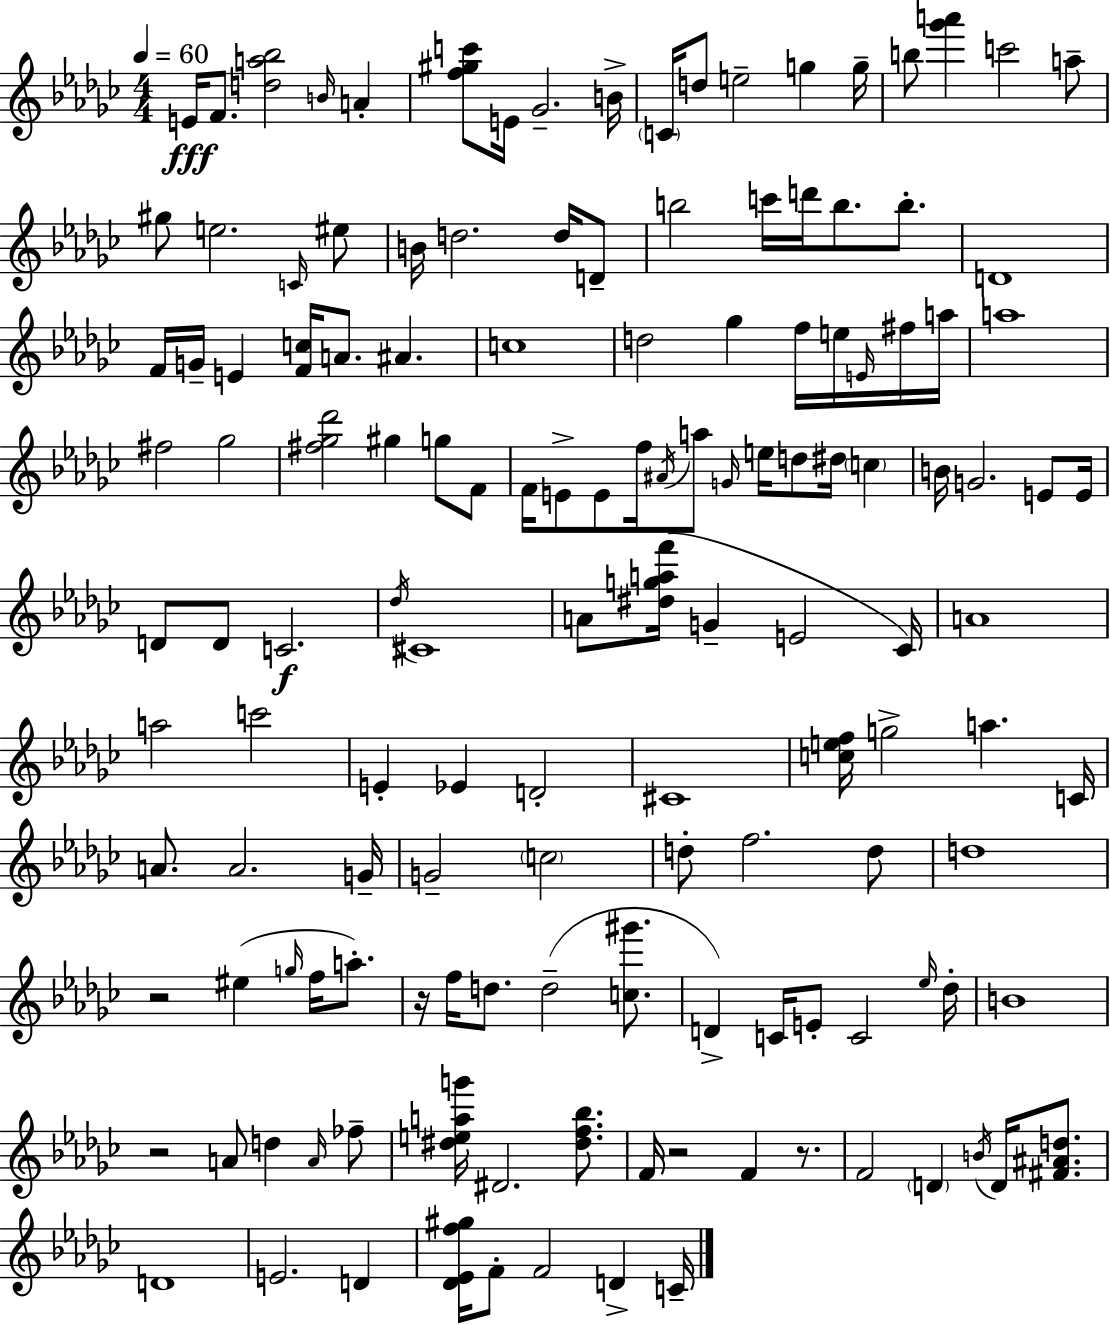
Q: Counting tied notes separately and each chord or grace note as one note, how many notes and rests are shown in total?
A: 140